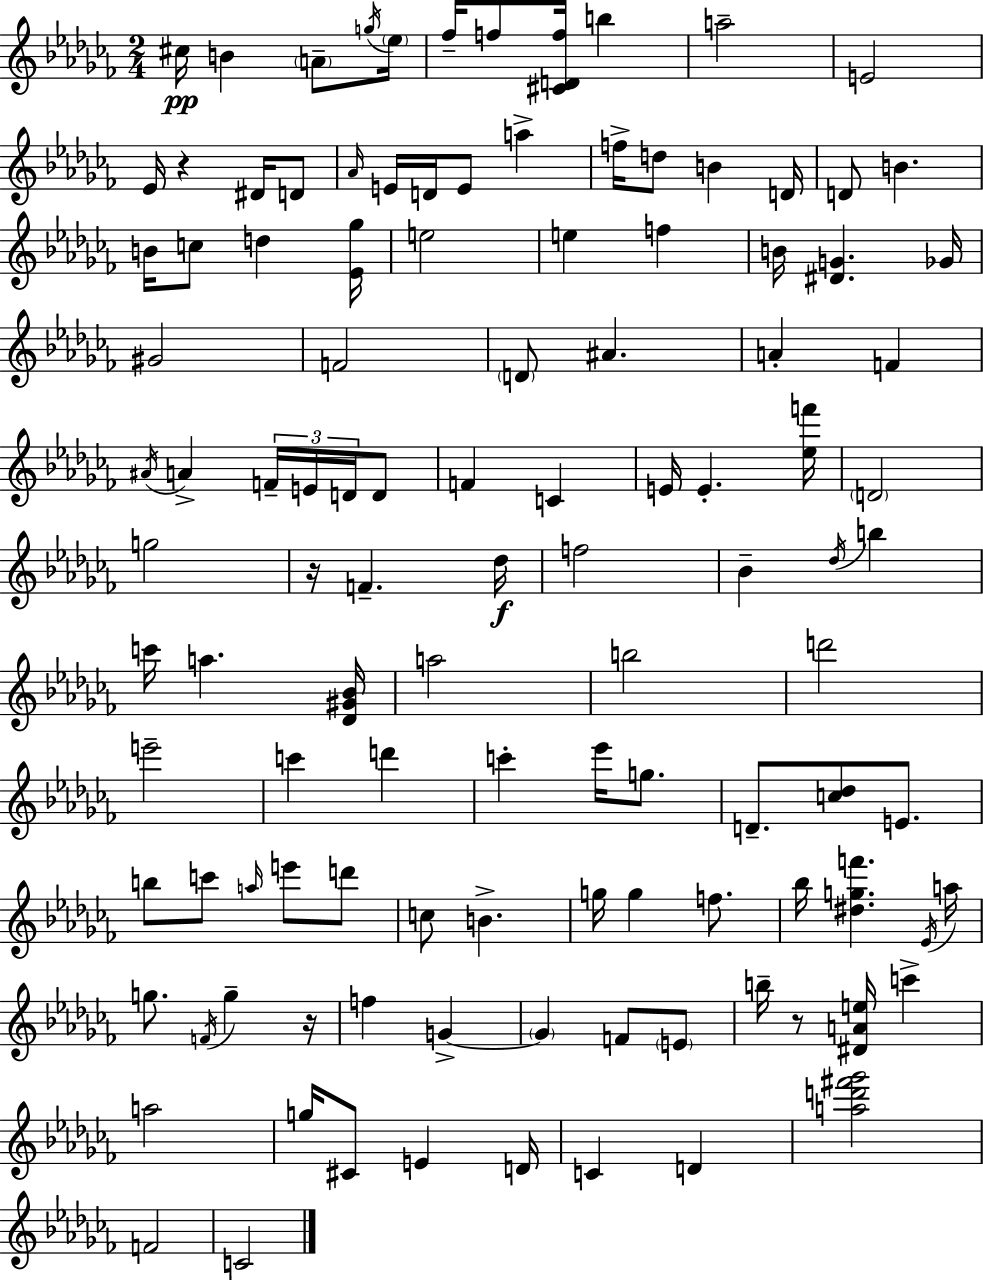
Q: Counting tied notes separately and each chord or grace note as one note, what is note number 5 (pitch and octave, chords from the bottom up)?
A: Eb5